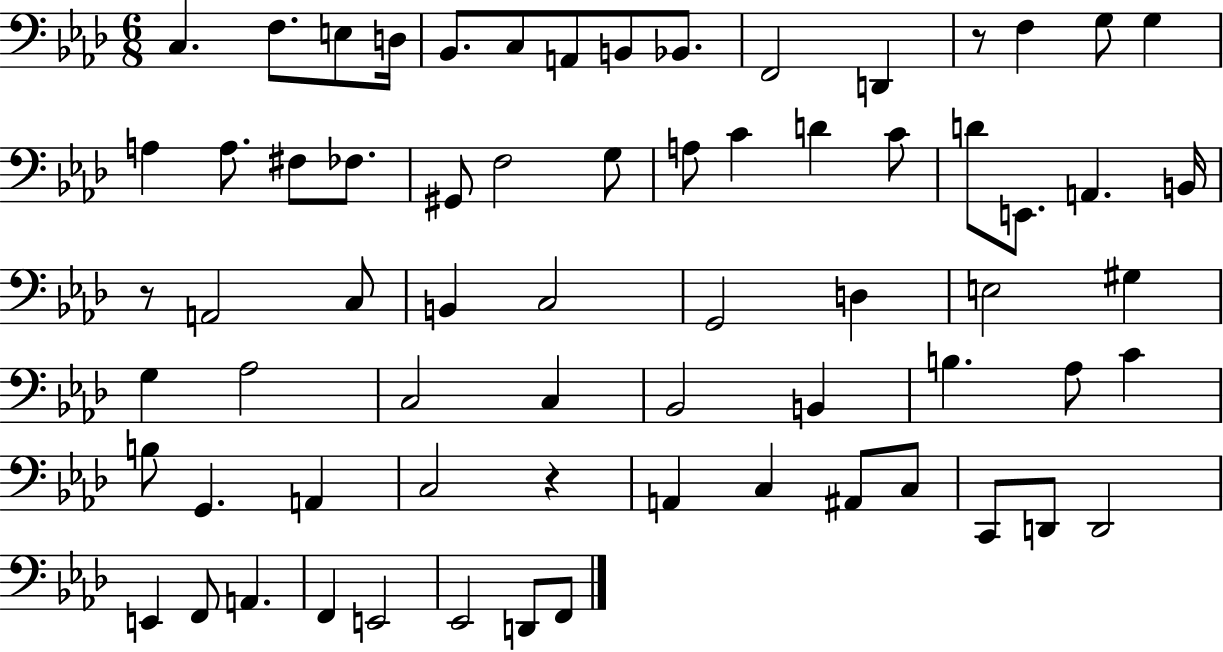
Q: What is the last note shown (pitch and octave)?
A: F2